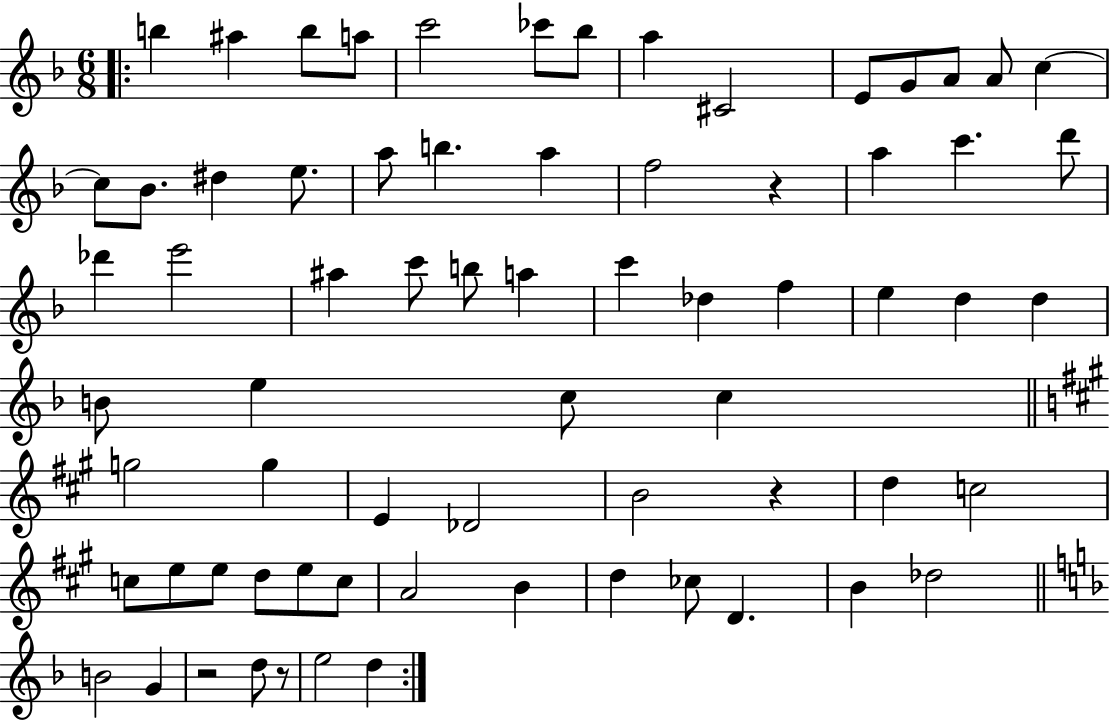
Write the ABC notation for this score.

X:1
T:
M:6/8
L:1/8
K:F
|: =b2 ^a2 =b =a | c'4 _c' b | a2 ^C4 | E G A A c2- |
c B3/2 ^d2 e3/2 | a =b3 a2 | f4 z2 | a2 c'3 d' |
_d'2 e'4 | ^a2 c' =b =a2 | c'2 _d2 f2 | e2 d2 d2 |
=B e2 c c2 ||
K:A
=g4 =g2 | E2 _D4 | B4 z2 | d2 =c4 |
=c e e d e =c | A4 B2 | d2 _c D3 | B2 _d4 ||
K:F
=B4 G2 | z4 d z | e4 d2 :|